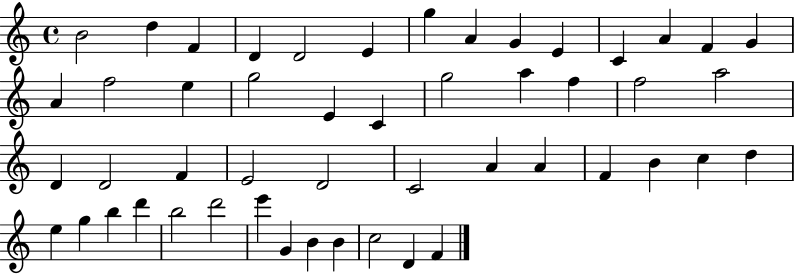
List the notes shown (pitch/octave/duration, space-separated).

B4/h D5/q F4/q D4/q D4/h E4/q G5/q A4/q G4/q E4/q C4/q A4/q F4/q G4/q A4/q F5/h E5/q G5/h E4/q C4/q G5/h A5/q F5/q F5/h A5/h D4/q D4/h F4/q E4/h D4/h C4/h A4/q A4/q F4/q B4/q C5/q D5/q E5/q G5/q B5/q D6/q B5/h D6/h E6/q G4/q B4/q B4/q C5/h D4/q F4/q